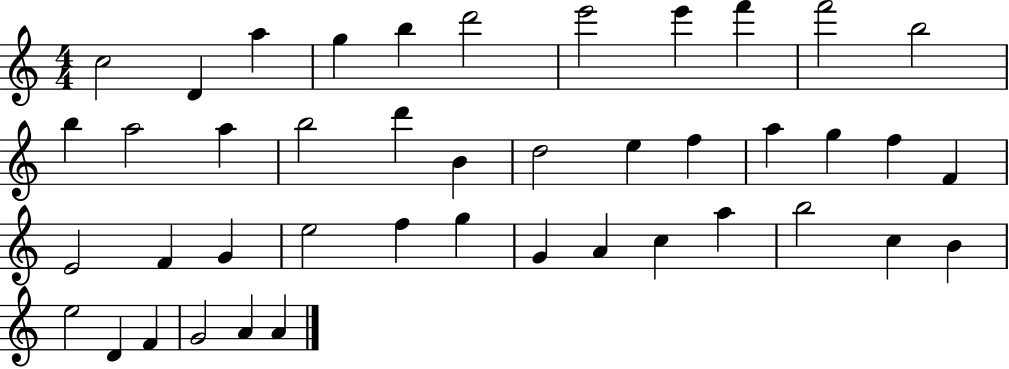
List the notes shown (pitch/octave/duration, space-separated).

C5/h D4/q A5/q G5/q B5/q D6/h E6/h E6/q F6/q F6/h B5/h B5/q A5/h A5/q B5/h D6/q B4/q D5/h E5/q F5/q A5/q G5/q F5/q F4/q E4/h F4/q G4/q E5/h F5/q G5/q G4/q A4/q C5/q A5/q B5/h C5/q B4/q E5/h D4/q F4/q G4/h A4/q A4/q